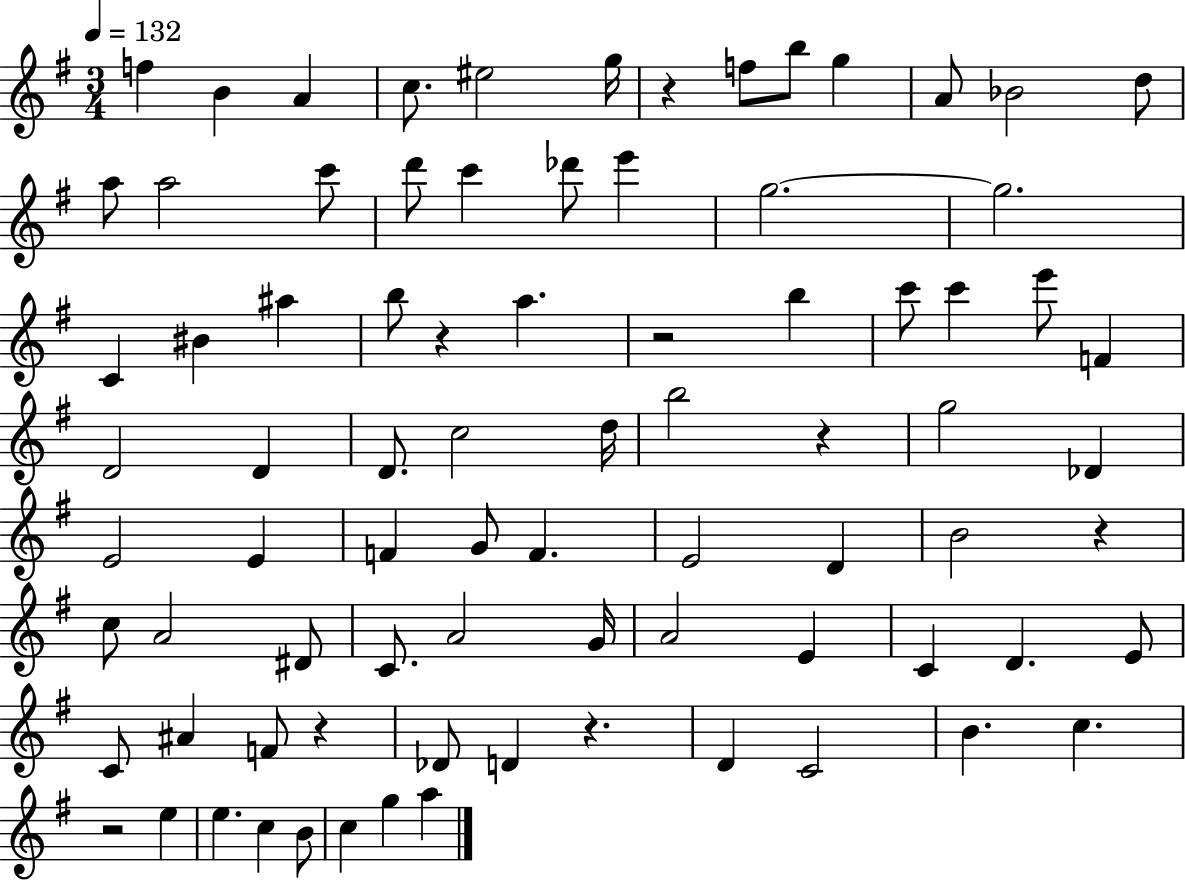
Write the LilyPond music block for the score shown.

{
  \clef treble
  \numericTimeSignature
  \time 3/4
  \key g \major
  \tempo 4 = 132
  f''4 b'4 a'4 | c''8. eis''2 g''16 | r4 f''8 b''8 g''4 | a'8 bes'2 d''8 | \break a''8 a''2 c'''8 | d'''8 c'''4 des'''8 e'''4 | g''2.~ | g''2. | \break c'4 bis'4 ais''4 | b''8 r4 a''4. | r2 b''4 | c'''8 c'''4 e'''8 f'4 | \break d'2 d'4 | d'8. c''2 d''16 | b''2 r4 | g''2 des'4 | \break e'2 e'4 | f'4 g'8 f'4. | e'2 d'4 | b'2 r4 | \break c''8 a'2 dis'8 | c'8. a'2 g'16 | a'2 e'4 | c'4 d'4. e'8 | \break c'8 ais'4 f'8 r4 | des'8 d'4 r4. | d'4 c'2 | b'4. c''4. | \break r2 e''4 | e''4. c''4 b'8 | c''4 g''4 a''4 | \bar "|."
}